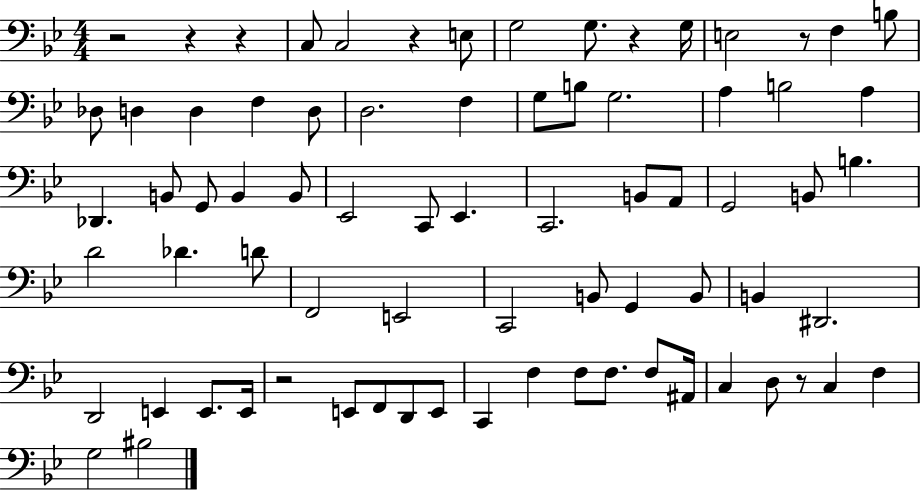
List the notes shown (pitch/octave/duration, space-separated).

R/h R/q R/q C3/e C3/h R/q E3/e G3/h G3/e. R/q G3/s E3/h R/e F3/q B3/e Db3/e D3/q D3/q F3/q D3/e D3/h. F3/q G3/e B3/e G3/h. A3/q B3/h A3/q Db2/q. B2/e G2/e B2/q B2/e Eb2/h C2/e Eb2/q. C2/h. B2/e A2/e G2/h B2/e B3/q. D4/h Db4/q. D4/e F2/h E2/h C2/h B2/e G2/q B2/e B2/q D#2/h. D2/h E2/q E2/e. E2/s R/h E2/e F2/e D2/e E2/e C2/q F3/q F3/e F3/e. F3/e A#2/s C3/q D3/e R/e C3/q F3/q G3/h B#3/h